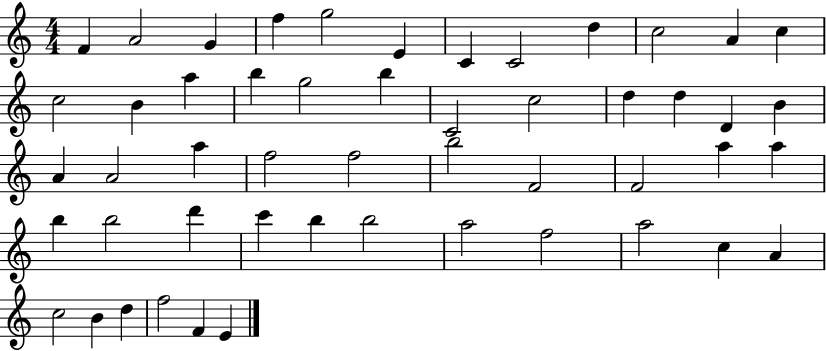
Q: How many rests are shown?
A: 0